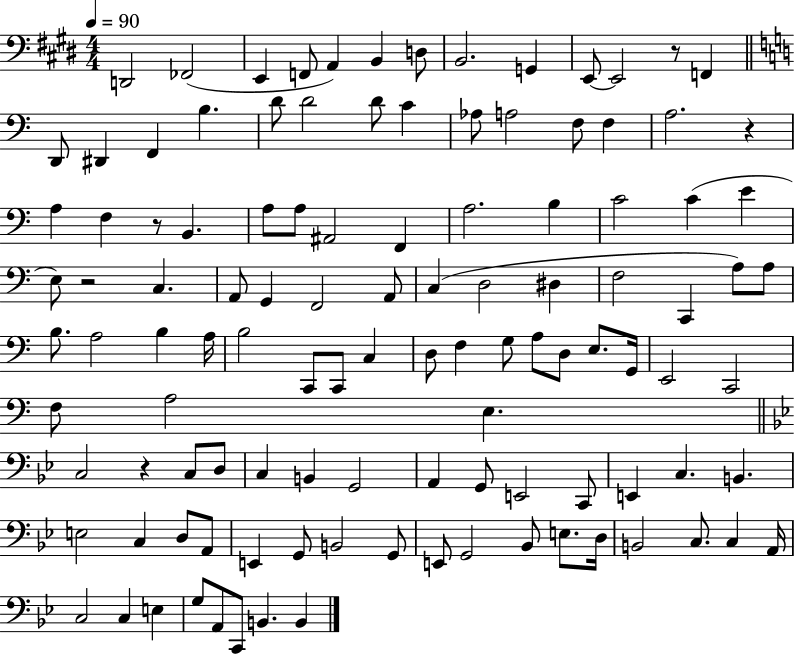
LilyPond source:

{
  \clef bass
  \numericTimeSignature
  \time 4/4
  \key e \major
  \tempo 4 = 90
  d,2 fes,2( | e,4 f,8 a,4) b,4 d8 | b,2. g,4 | e,8~ e,2 r8 f,4 | \break \bar "||" \break \key c \major d,8 dis,4 f,4 b4. | d'8 d'2 d'8 c'4 | aes8 a2 f8 f4 | a2. r4 | \break a4 f4 r8 b,4. | a8 a8 ais,2 f,4 | a2. b4 | c'2 c'4( e'4 | \break e8) r2 c4. | a,8 g,4 f,2 a,8 | c4( d2 dis4 | f2 c,4 a8) a8 | \break b8. a2 b4 a16 | b2 c,8 c,8 c4 | d8 f4 g8 a8 d8 e8. g,16 | e,2 c,2 | \break f8 a2 e4. | \bar "||" \break \key bes \major c2 r4 c8 d8 | c4 b,4 g,2 | a,4 g,8 e,2 c,8 | e,4 c4. b,4. | \break e2 c4 d8 a,8 | e,4 g,8 b,2 g,8 | e,8 g,2 bes,8 e8. d16 | b,2 c8. c4 a,16 | \break c2 c4 e4 | g8 a,8 c,8 b,4. b,4 | \bar "|."
}